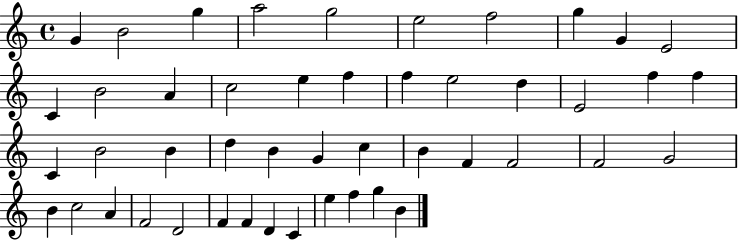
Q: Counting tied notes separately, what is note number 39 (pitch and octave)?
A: D4